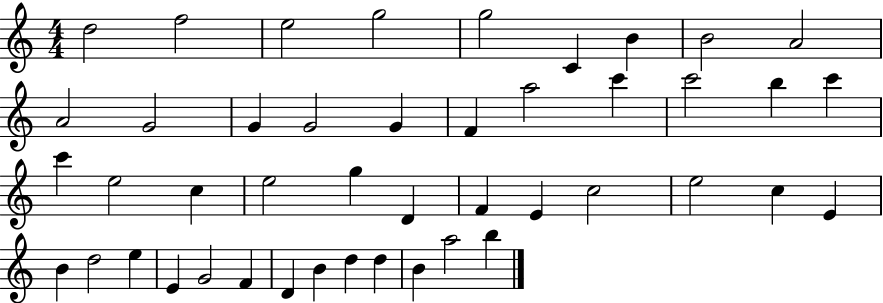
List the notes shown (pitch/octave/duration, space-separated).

D5/h F5/h E5/h G5/h G5/h C4/q B4/q B4/h A4/h A4/h G4/h G4/q G4/h G4/q F4/q A5/h C6/q C6/h B5/q C6/q C6/q E5/h C5/q E5/h G5/q D4/q F4/q E4/q C5/h E5/h C5/q E4/q B4/q D5/h E5/q E4/q G4/h F4/q D4/q B4/q D5/q D5/q B4/q A5/h B5/q